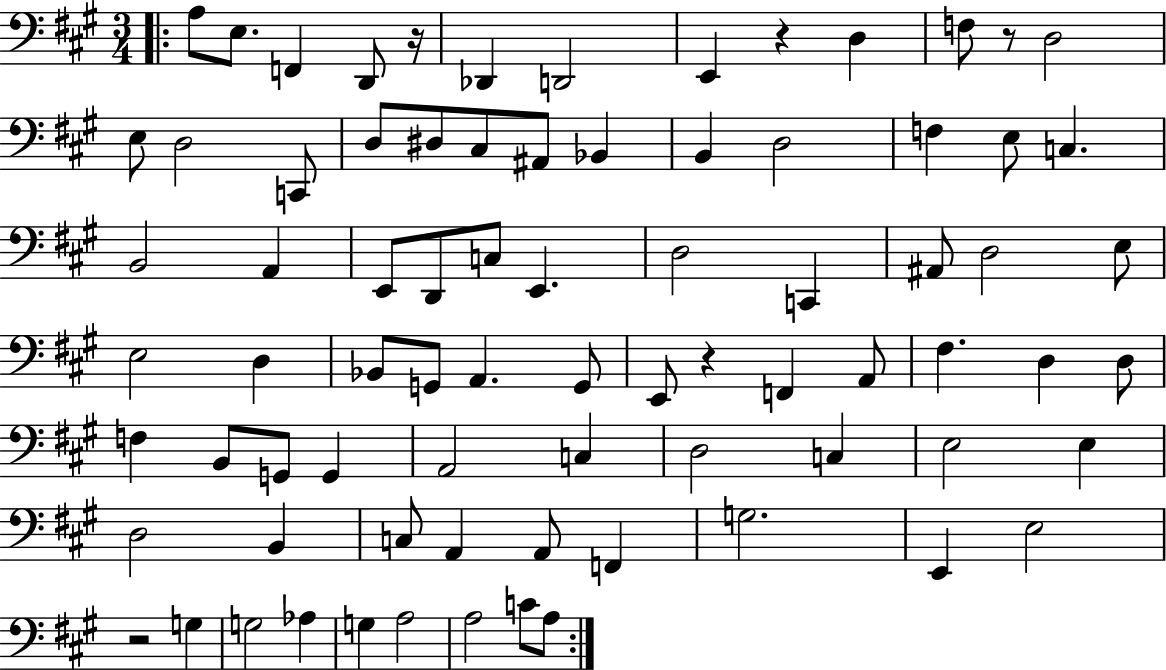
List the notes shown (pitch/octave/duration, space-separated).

A3/e E3/e. F2/q D2/e R/s Db2/q D2/h E2/q R/q D3/q F3/e R/e D3/h E3/e D3/h C2/e D3/e D#3/e C#3/e A#2/e Bb2/q B2/q D3/h F3/q E3/e C3/q. B2/h A2/q E2/e D2/e C3/e E2/q. D3/h C2/q A#2/e D3/h E3/e E3/h D3/q Bb2/e G2/e A2/q. G2/e E2/e R/q F2/q A2/e F#3/q. D3/q D3/e F3/q B2/e G2/e G2/q A2/h C3/q D3/h C3/q E3/h E3/q D3/h B2/q C3/e A2/q A2/e F2/q G3/h. E2/q E3/h R/h G3/q G3/h Ab3/q G3/q A3/h A3/h C4/e A3/e